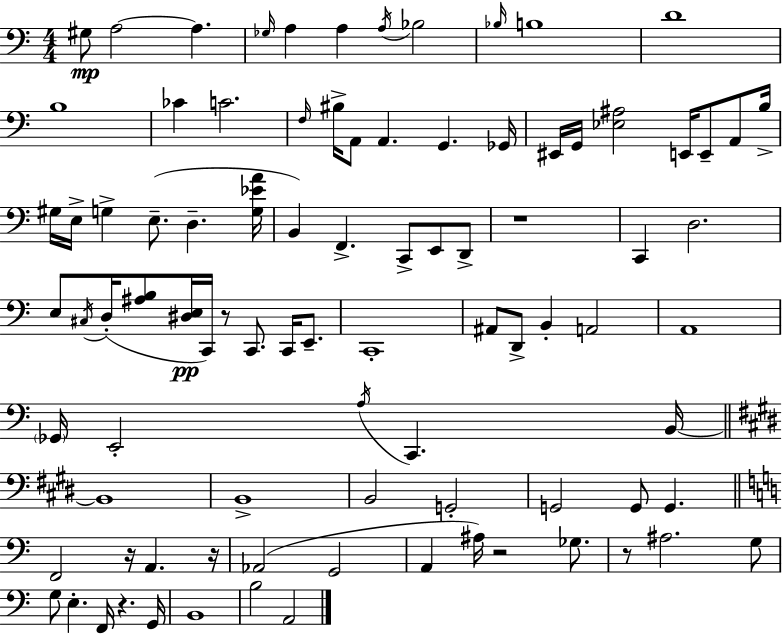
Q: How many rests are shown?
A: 7